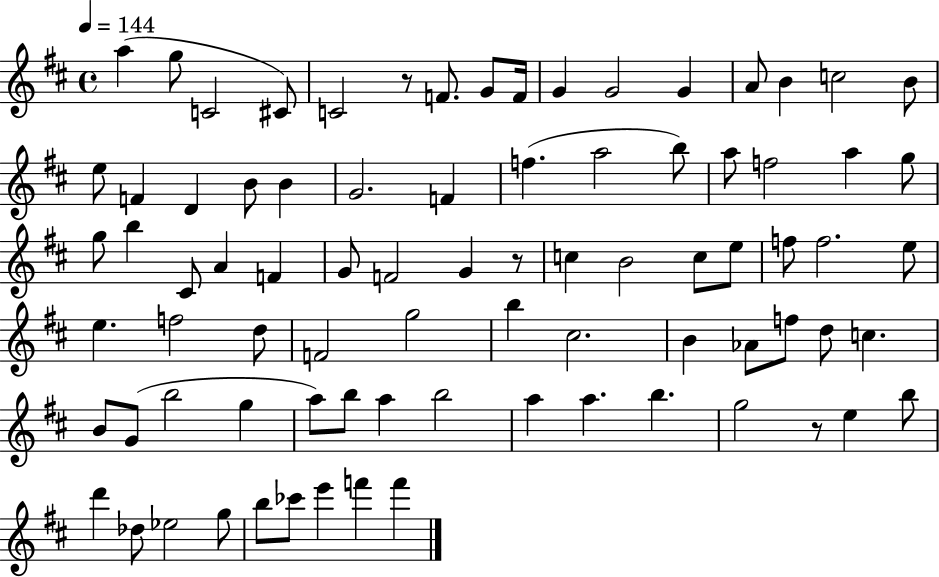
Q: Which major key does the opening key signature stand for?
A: D major